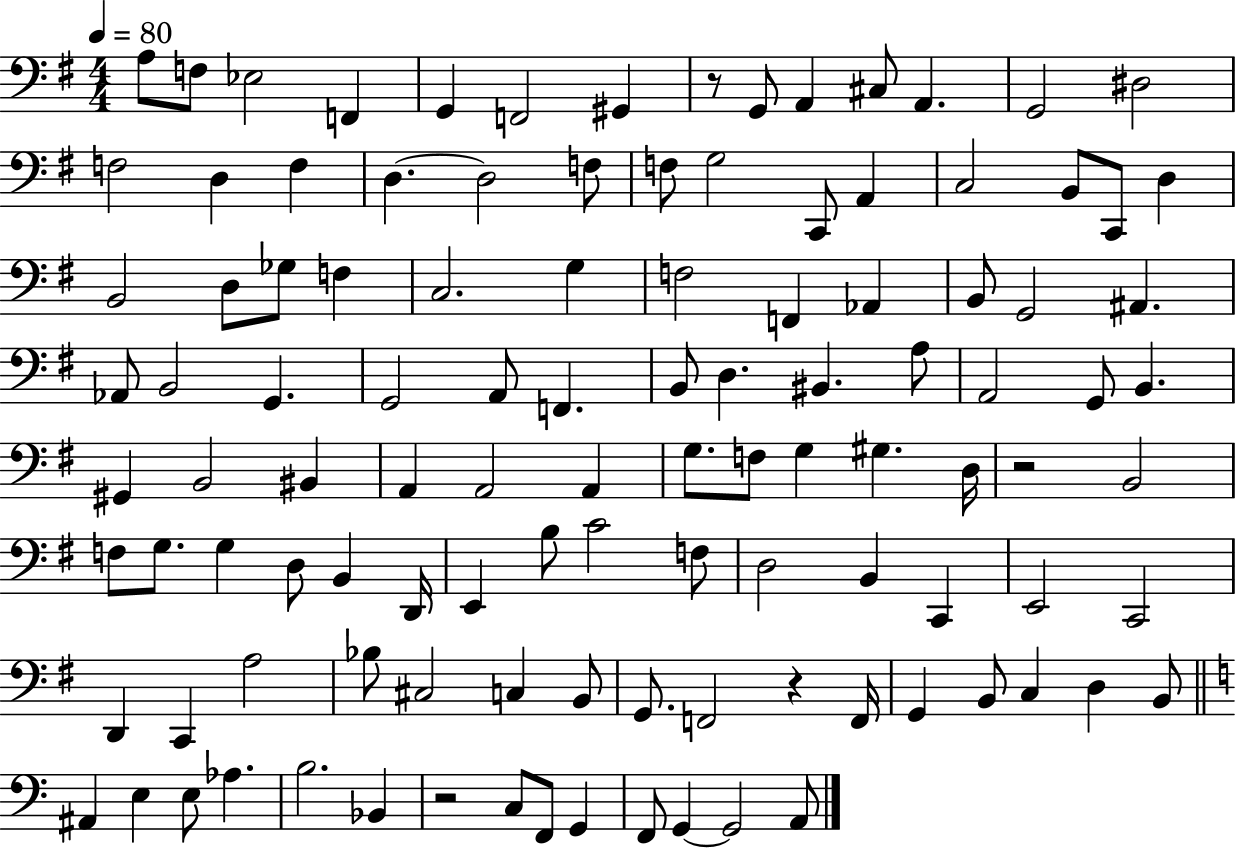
{
  \clef bass
  \numericTimeSignature
  \time 4/4
  \key g \major
  \tempo 4 = 80
  a8 f8 ees2 f,4 | g,4 f,2 gis,4 | r8 g,8 a,4 cis8 a,4. | g,2 dis2 | \break f2 d4 f4 | d4.~ d2 f8 | f8 g2 c,8 a,4 | c2 b,8 c,8 d4 | \break b,2 d8 ges8 f4 | c2. g4 | f2 f,4 aes,4 | b,8 g,2 ais,4. | \break aes,8 b,2 g,4. | g,2 a,8 f,4. | b,8 d4. bis,4. a8 | a,2 g,8 b,4. | \break gis,4 b,2 bis,4 | a,4 a,2 a,4 | g8. f8 g4 gis4. d16 | r2 b,2 | \break f8 g8. g4 d8 b,4 d,16 | e,4 b8 c'2 f8 | d2 b,4 c,4 | e,2 c,2 | \break d,4 c,4 a2 | bes8 cis2 c4 b,8 | g,8. f,2 r4 f,16 | g,4 b,8 c4 d4 b,8 | \break \bar "||" \break \key a \minor ais,4 e4 e8 aes4. | b2. bes,4 | r2 c8 f,8 g,4 | f,8 g,4~ g,2 a,8 | \break \bar "|."
}